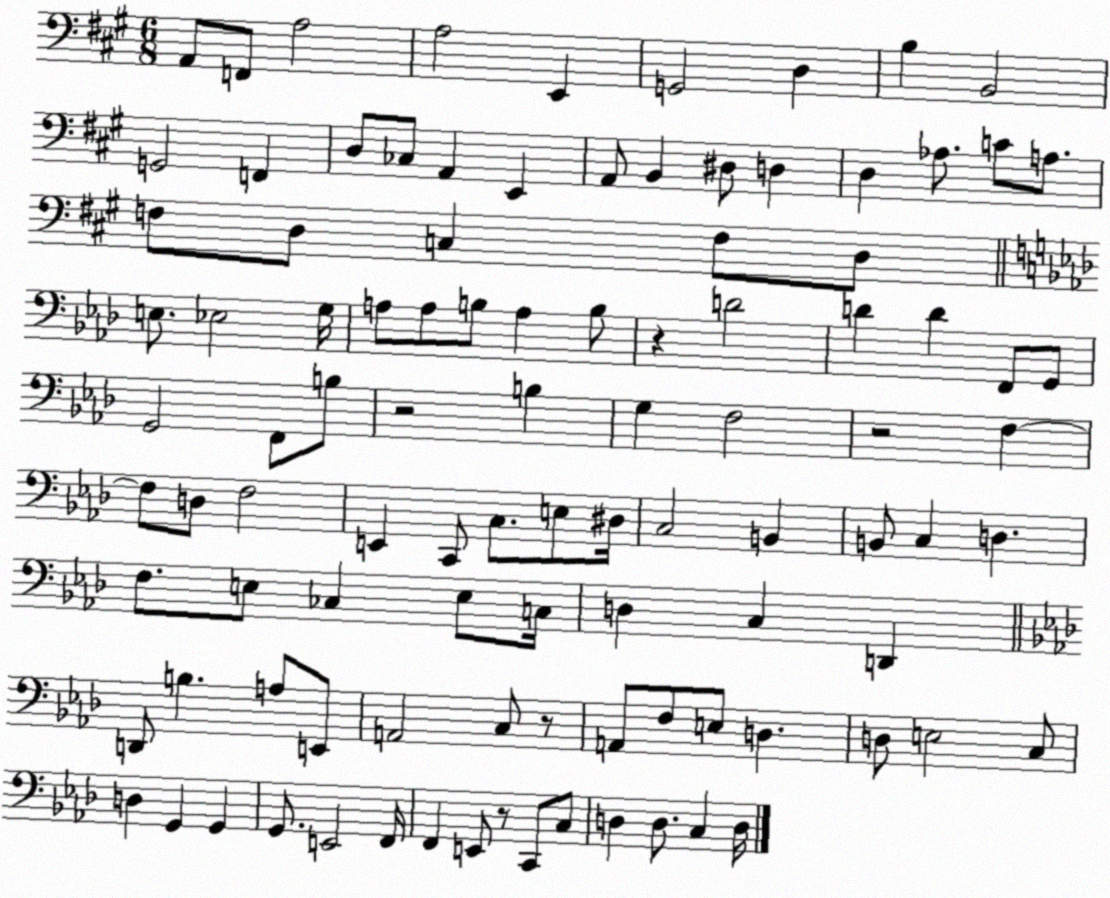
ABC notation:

X:1
T:
M:6/8
L:1/8
K:A clef=bass
A,, =F,, A,4 | A,4 E,,2 | =G,,4 D,2 | B,2 B,,4 |
=G,,4 =F,,2 | D, _C, A,,2 E,,2 | A,, B,,2 ^D, =D,2 | D,2 _A,3/2 =C =A,3/2 |
=F, D, =C,2 =F, D, ||
K:Fm clef=bass
=E,3/2 _E,4 G,/2 | =A, =A, =B, =A,2 =B, | z2 =D4 | =D2 =D2 F,, G,, |
G,,4 F,, =B, | z4 =B,2 | G,2 F,4 | z4 F,2- |
F, =D, F,4 | =E,,2 C,, C,3/2 =E, ^D,/2 | C,4 =B,,2 | =B,, C,2 =D,3 |
F,3/2 =E, _C,2 =E, =C,/2 | =D,2 C,2 =D,,2 ||
K:Ab clef=bass
=D,, =B,3 =A, =E,, | =A,,4 C, z | =A,, F, =E, =D,3 | =D, =E,4 C, |
=D,2 G,,2 G,,2 | G,,3/2 =E,,4 F,,/2 | F,,2 =E,, z C,, C, | =D,2 =D,3/2 C,2 =D,/2 |]